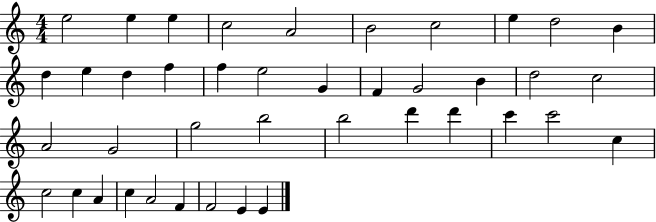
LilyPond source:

{
  \clef treble
  \numericTimeSignature
  \time 4/4
  \key c \major
  e''2 e''4 e''4 | c''2 a'2 | b'2 c''2 | e''4 d''2 b'4 | \break d''4 e''4 d''4 f''4 | f''4 e''2 g'4 | f'4 g'2 b'4 | d''2 c''2 | \break a'2 g'2 | g''2 b''2 | b''2 d'''4 d'''4 | c'''4 c'''2 c''4 | \break c''2 c''4 a'4 | c''4 a'2 f'4 | f'2 e'4 e'4 | \bar "|."
}